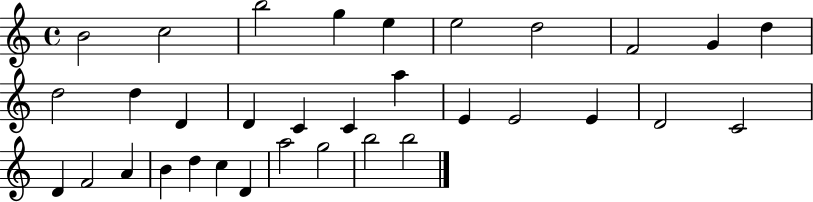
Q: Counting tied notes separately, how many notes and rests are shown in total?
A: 33